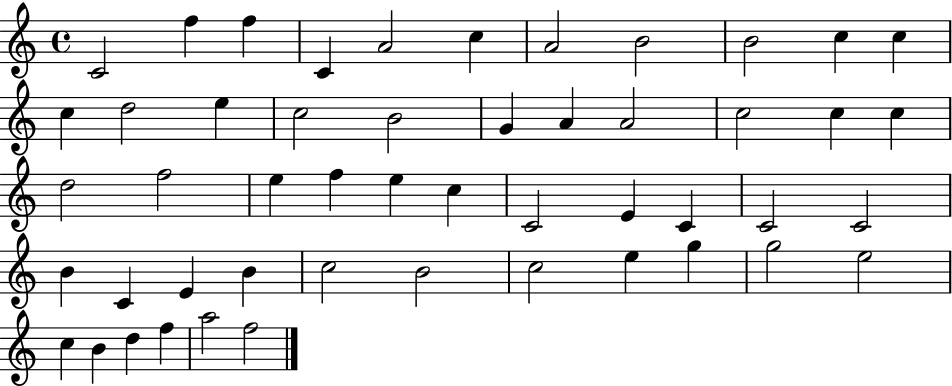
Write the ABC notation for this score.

X:1
T:
M:C
L:1/8
K:C
C4 f2 f2 | C2 A4 c2 | A4 B4 | B4 c2 c2 |
c2 d4 e2 | c4 B4 | G2 A2 A4 | c4 c2 c2 |
d4 f4 | e2 f2 e2 c2 | C4 E2 C2 | C4 C4 |
B2 C2 E2 B2 | c4 B4 | c4 e2 g2 | g4 e4 |
c2 B2 d2 f2 | a4 f4 |]